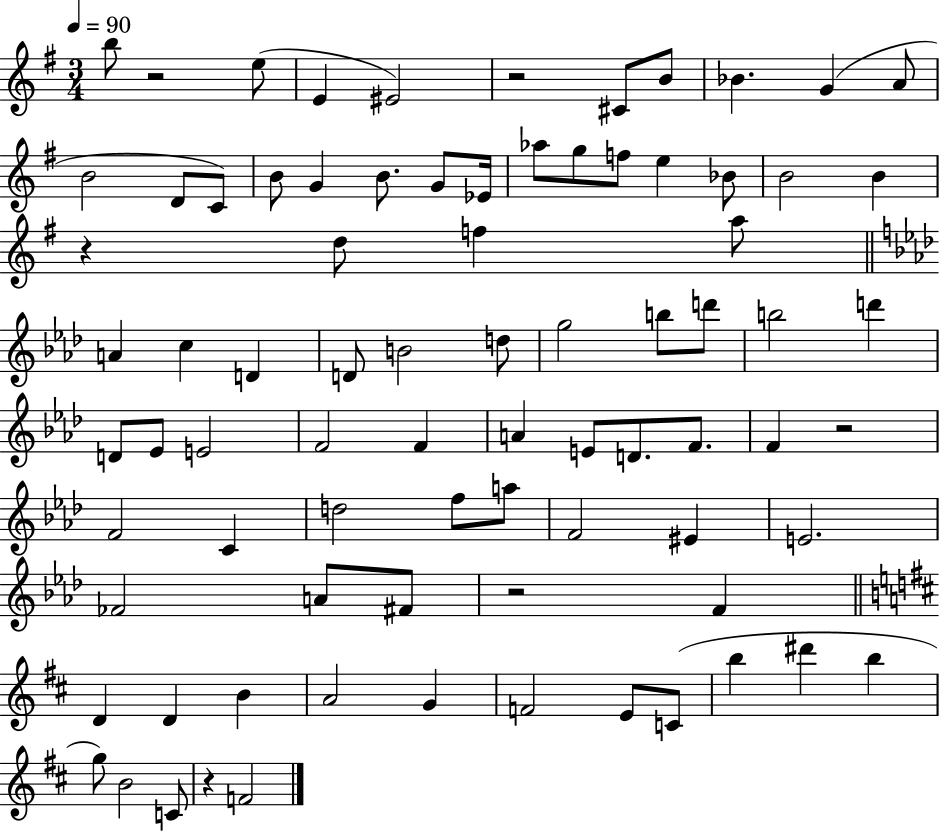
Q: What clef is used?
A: treble